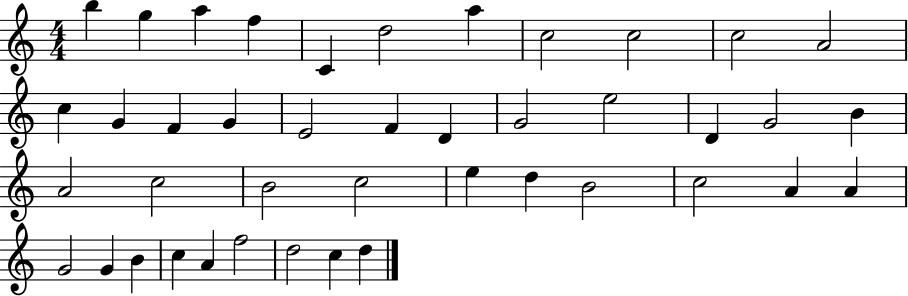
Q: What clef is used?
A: treble